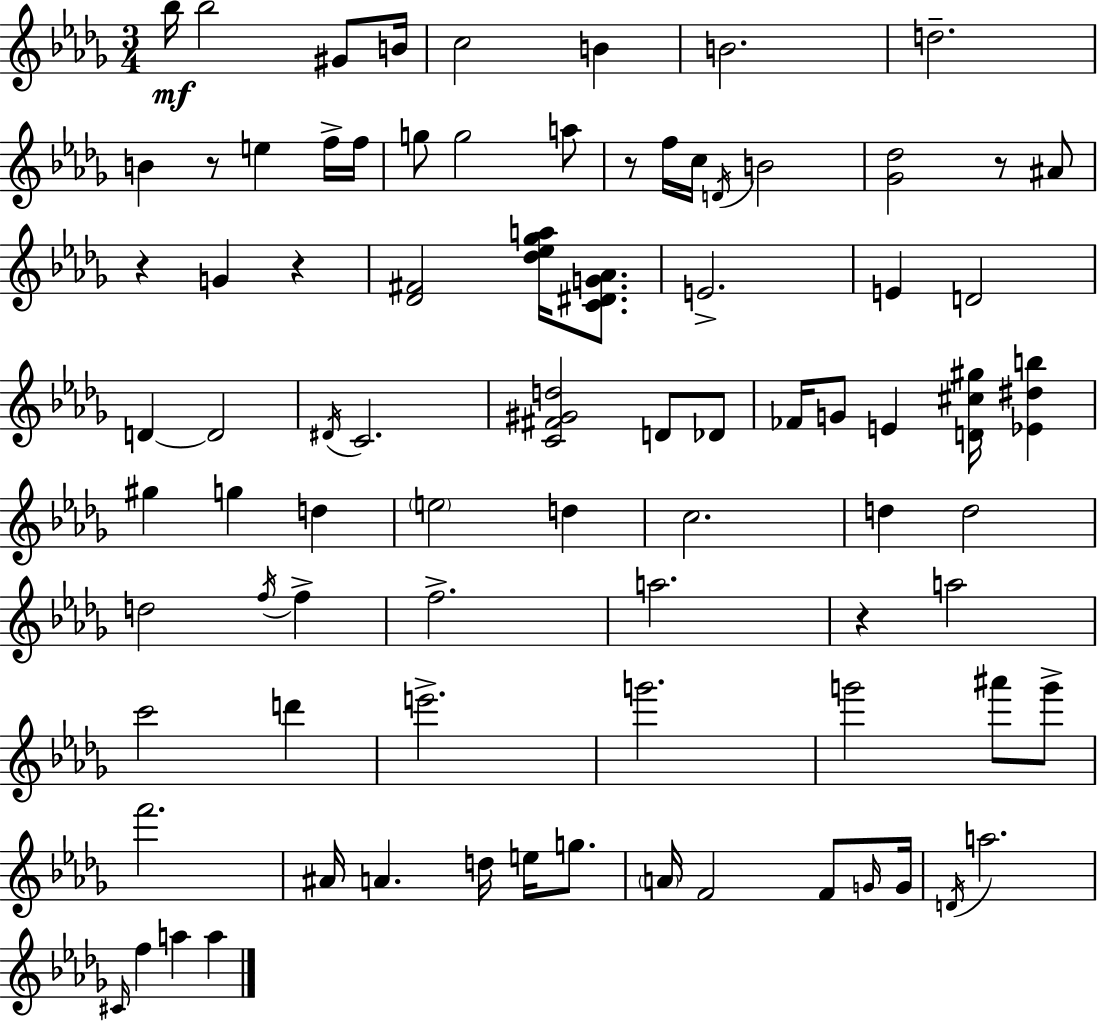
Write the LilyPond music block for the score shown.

{
  \clef treble
  \numericTimeSignature
  \time 3/4
  \key bes \minor
  bes''16\mf bes''2 gis'8 b'16 | c''2 b'4 | b'2. | d''2.-- | \break b'4 r8 e''4 f''16-> f''16 | g''8 g''2 a''8 | r8 f''16 c''16 \acciaccatura { d'16 } b'2 | <ges' des''>2 r8 ais'8 | \break r4 g'4 r4 | <des' fis'>2 <des'' ees'' ges'' a''>16 <c' dis' g' aes'>8. | e'2.-> | e'4 d'2 | \break d'4~ d'2 | \acciaccatura { dis'16 } c'2. | <c' fis' gis' d''>2 d'8 des'8 | fes'16 g'8 e'4 <d' cis'' gis''>16 <ees' dis'' b''>4 | \break gis''4 g''4 d''4 | \parenthesize e''2 d''4 | c''2. | d''4 d''2 | \break d''2 \acciaccatura { f''16 } f''4-> | f''2.-> | a''2. | r4 a''2 | \break c'''2 d'''4 | e'''2.-> | g'''2. | g'''2 ais'''8 g'''8-> | \break f'''2. | ais'16 a'4. d''16 e''16 g''8. | \parenthesize a'16 f'2 f'8 \grace { g'16 } g'16 | \acciaccatura { d'16 } a''2. | \break \grace { cis'16 } f''4 a''4 a''4 | \bar "|."
}